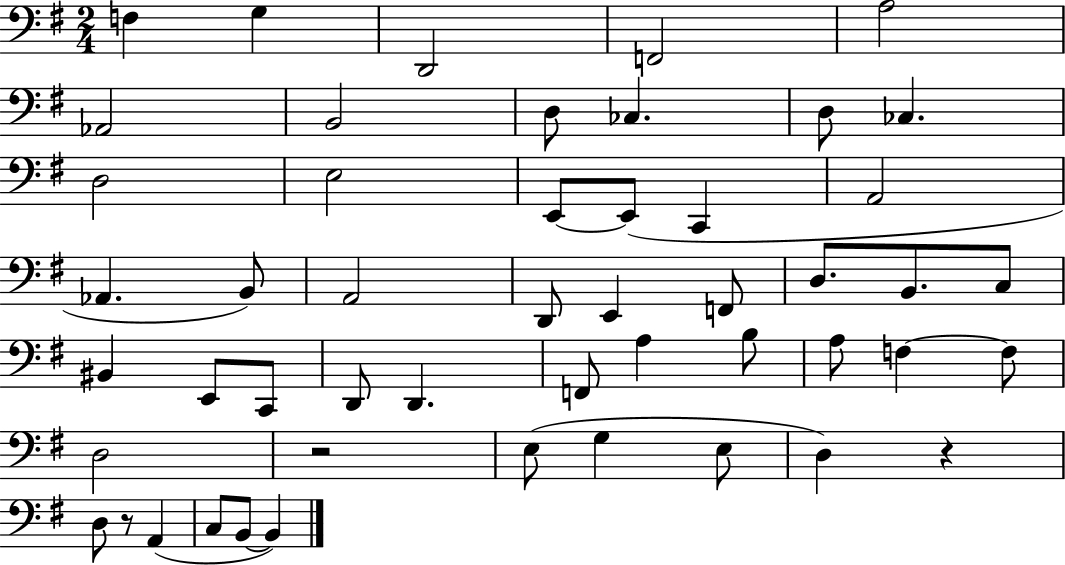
F3/q G3/q D2/h F2/h A3/h Ab2/h B2/h D3/e Cb3/q. D3/e Cb3/q. D3/h E3/h E2/e E2/e C2/q A2/h Ab2/q. B2/e A2/h D2/e E2/q F2/e D3/e. B2/e. C3/e B#2/q E2/e C2/e D2/e D2/q. F2/e A3/q B3/e A3/e F3/q F3/e D3/h R/h E3/e G3/q E3/e D3/q R/q D3/e R/e A2/q C3/e B2/e B2/q